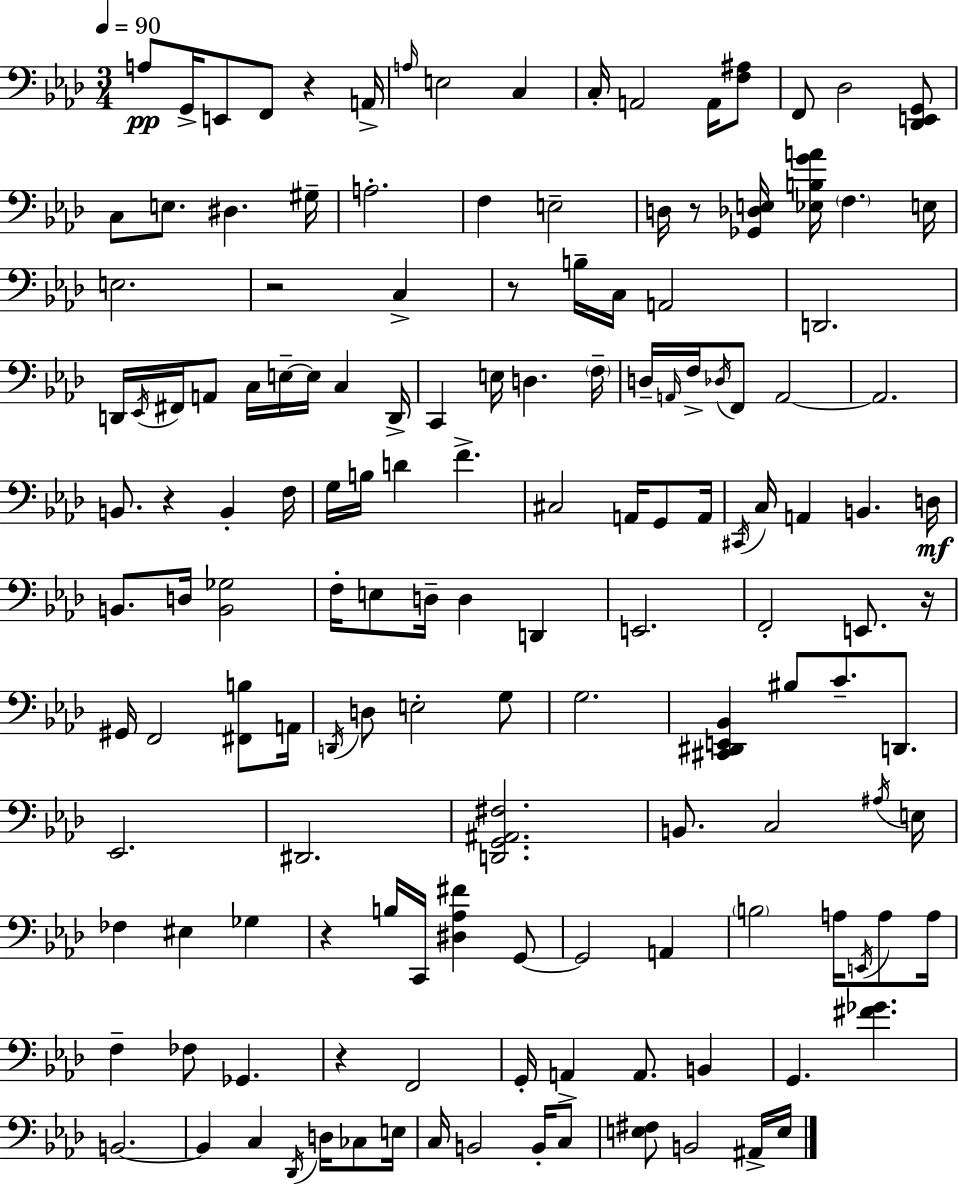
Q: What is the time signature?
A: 3/4